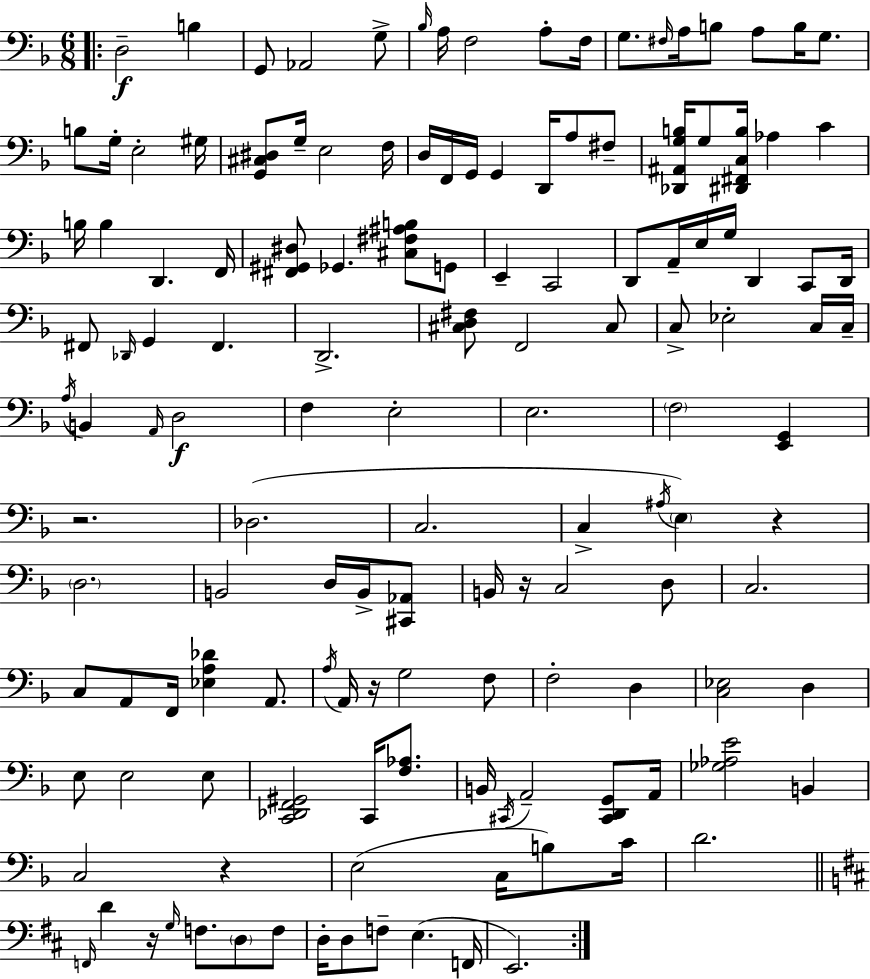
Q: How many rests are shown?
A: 6